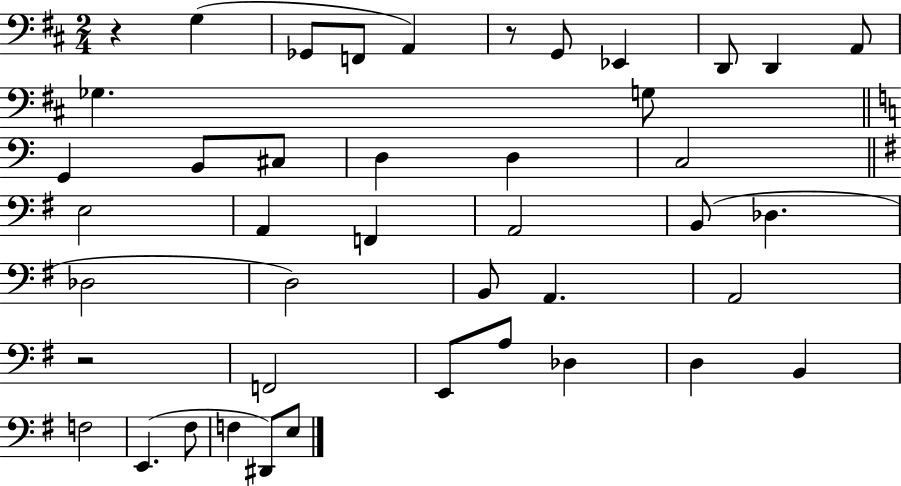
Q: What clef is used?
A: bass